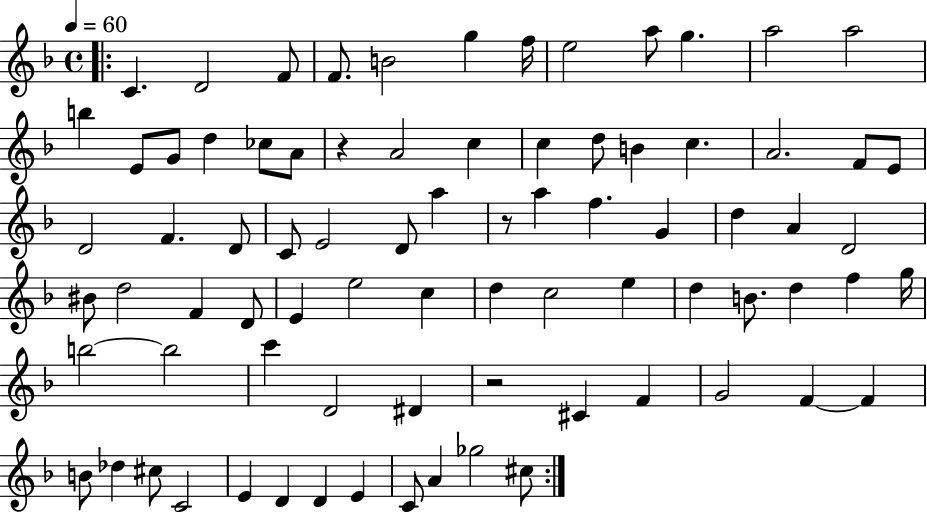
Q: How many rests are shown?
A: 3